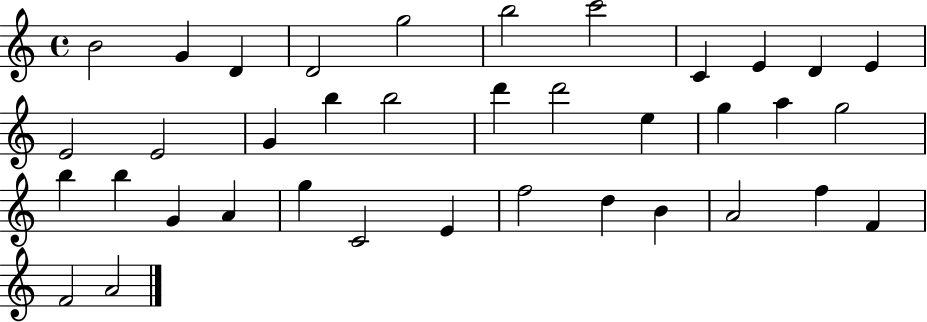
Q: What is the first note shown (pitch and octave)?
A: B4